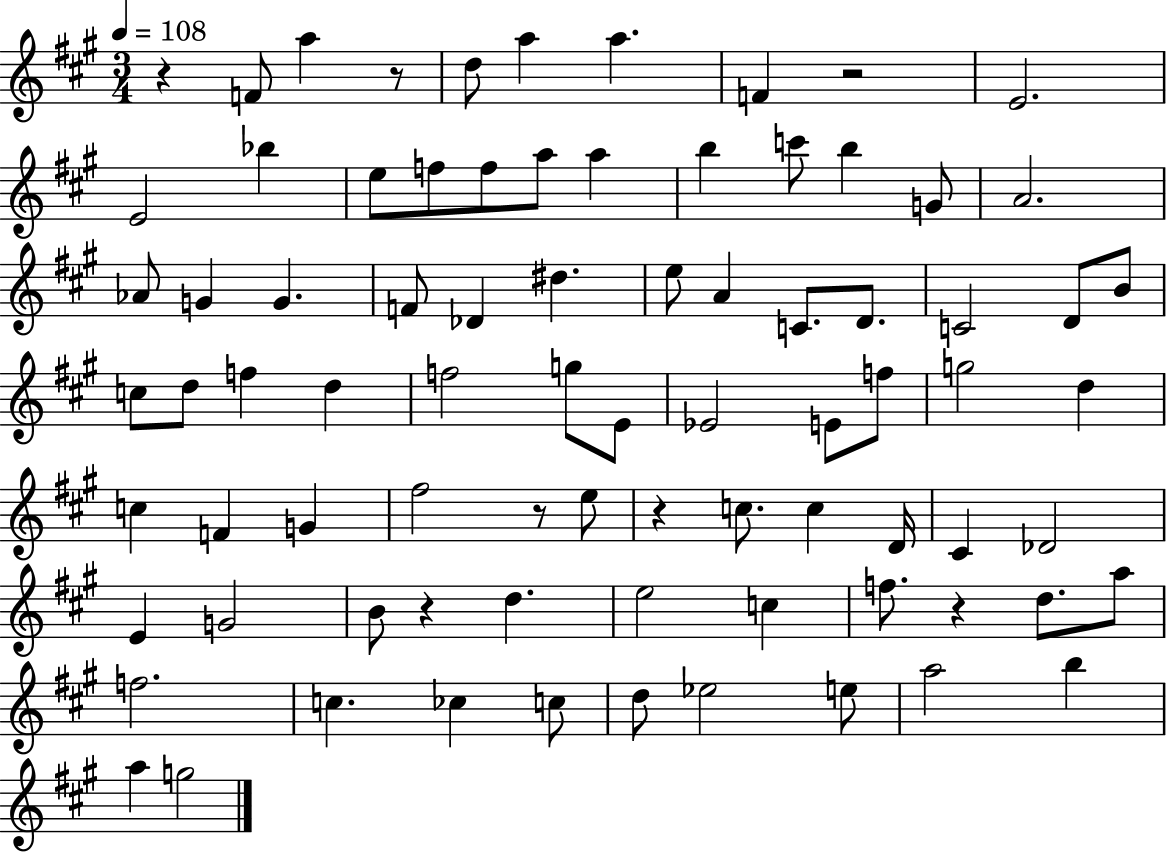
X:1
T:
M:3/4
L:1/8
Q:1/4=108
K:A
z2 =F a2 z | d a2 a3 | =F2 z4 | E6 |
E4 _b2 | e =f =f a a2 | b2 =c' b2 =G | A6 |
_A =G2 =G3 | =F _D2 ^d3 | e A2 =C3/2 D3/2 | =C4 D B |
=c d =f2 d2 | =f4 =g E | _E4 =E =f | =g4 d2 |
=c2 =F2 =G2 | f4 z e | z2 =c3/2 =c2 D/2 | C2 _D4 |
E2 =G4 | B z2 d3 | e4 =c2 | =f3/2 z2 d3/2 a |
=f6 | =c3 _c2 =c | d _e4 =e | a4 b2 |
a2 =g4 |]